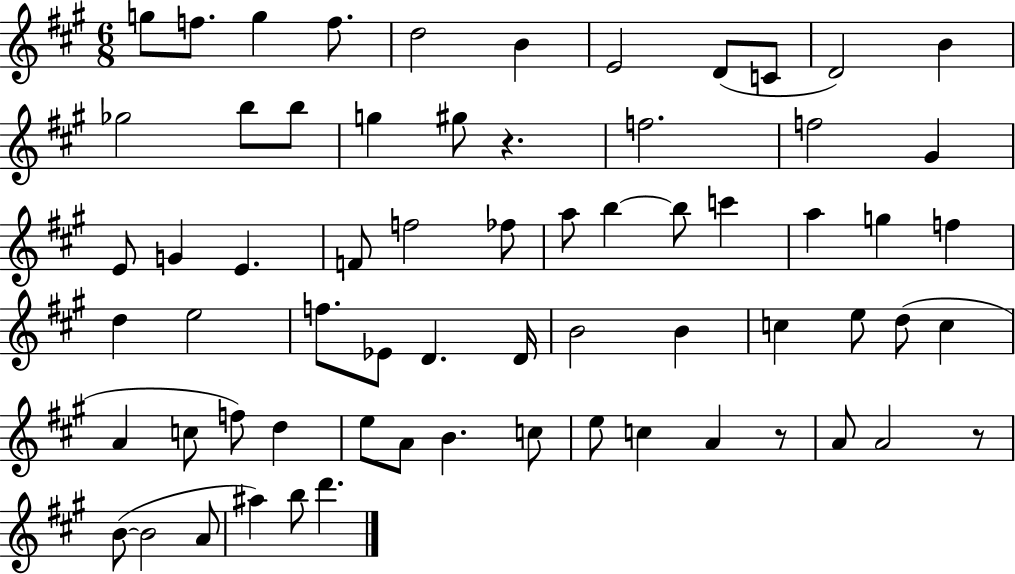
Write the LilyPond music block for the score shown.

{
  \clef treble
  \numericTimeSignature
  \time 6/8
  \key a \major
  g''8 f''8. g''4 f''8. | d''2 b'4 | e'2 d'8( c'8 | d'2) b'4 | \break ges''2 b''8 b''8 | g''4 gis''8 r4. | f''2. | f''2 gis'4 | \break e'8 g'4 e'4. | f'8 f''2 fes''8 | a''8 b''4~ b''8 c'''4 | a''4 g''4 f''4 | \break d''4 e''2 | f''8. ees'8 d'4. d'16 | b'2 b'4 | c''4 e''8 d''8( c''4 | \break a'4 c''8 f''8) d''4 | e''8 a'8 b'4. c''8 | e''8 c''4 a'4 r8 | a'8 a'2 r8 | \break b'8~( b'2 a'8 | ais''4) b''8 d'''4. | \bar "|."
}